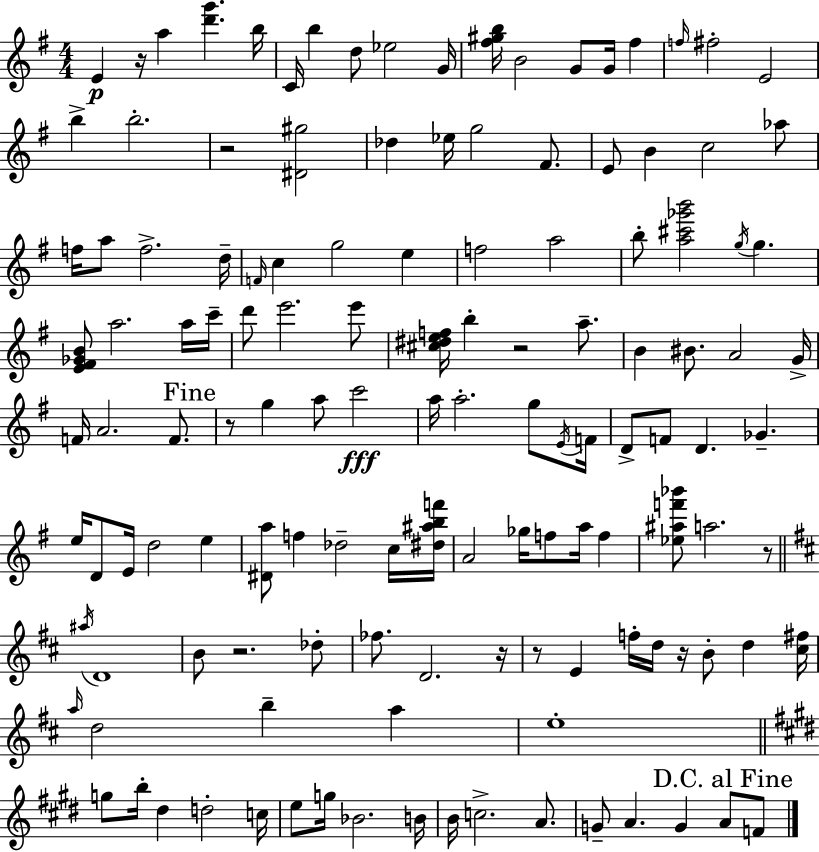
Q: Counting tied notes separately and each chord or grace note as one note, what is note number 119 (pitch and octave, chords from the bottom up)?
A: A4